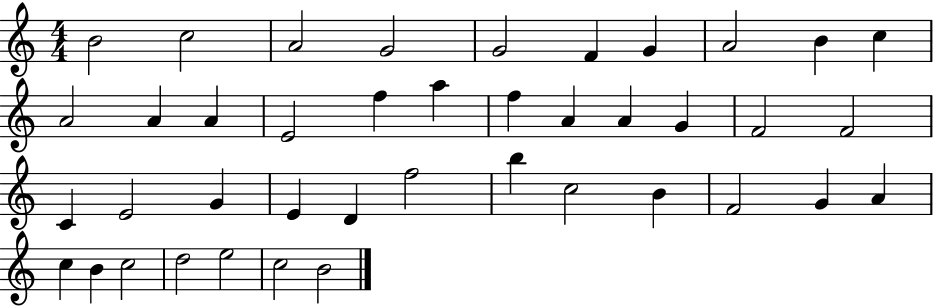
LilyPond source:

{
  \clef treble
  \numericTimeSignature
  \time 4/4
  \key c \major
  b'2 c''2 | a'2 g'2 | g'2 f'4 g'4 | a'2 b'4 c''4 | \break a'2 a'4 a'4 | e'2 f''4 a''4 | f''4 a'4 a'4 g'4 | f'2 f'2 | \break c'4 e'2 g'4 | e'4 d'4 f''2 | b''4 c''2 b'4 | f'2 g'4 a'4 | \break c''4 b'4 c''2 | d''2 e''2 | c''2 b'2 | \bar "|."
}